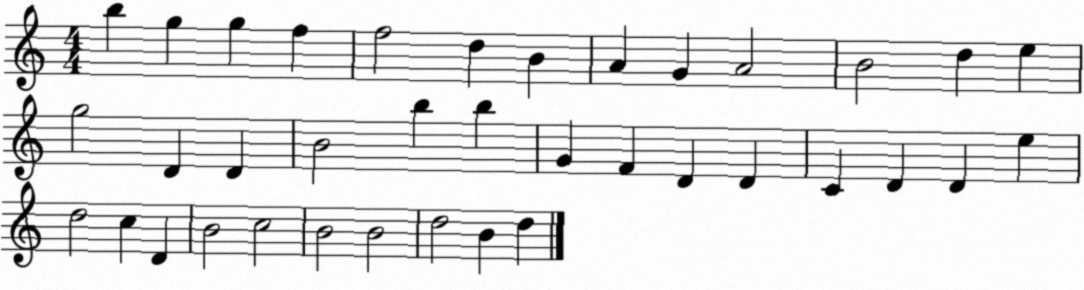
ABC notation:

X:1
T:
M:4/4
L:1/8
K:C
b2 g2 g2 f2 | f4 d2 B2 | A2 G2 A4 | B4 d2 e2 |
g4 D2 D2 | B4 b2 b2 | G2 F2 D2 D2 | C2 D2 D2 e2 |
d4 c2 D2 | B4 c4 | B4 B4 | d4 B2 d2 |]